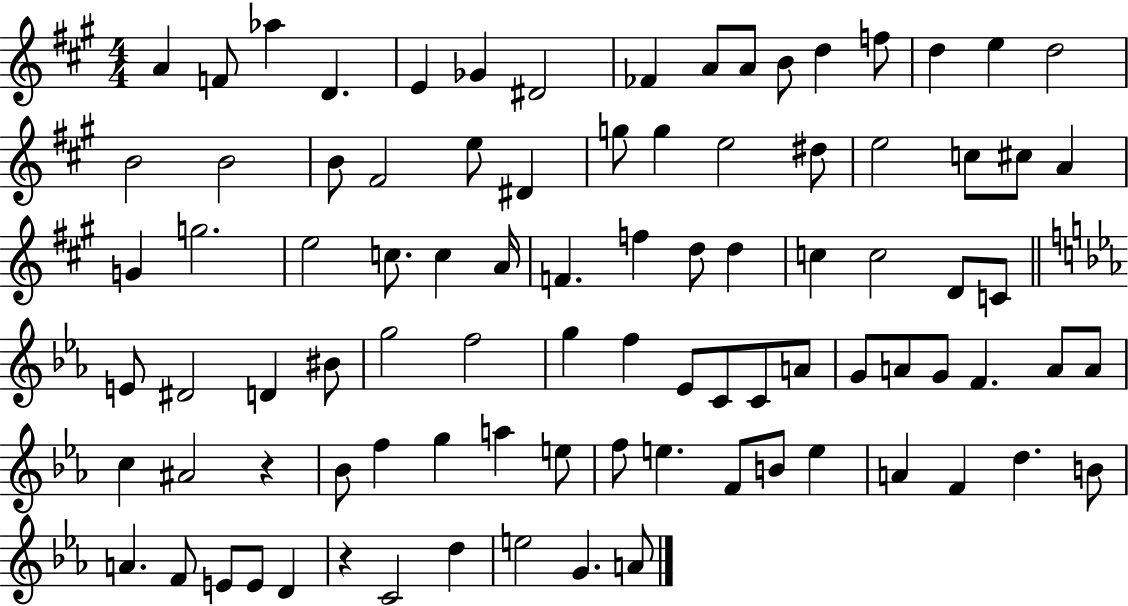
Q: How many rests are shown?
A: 2